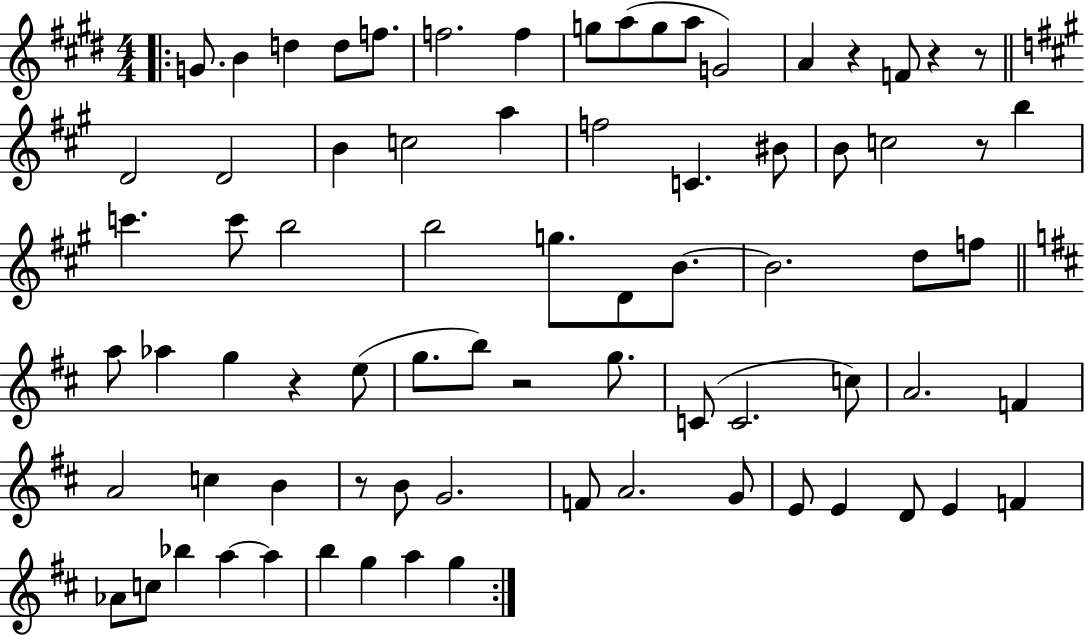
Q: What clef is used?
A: treble